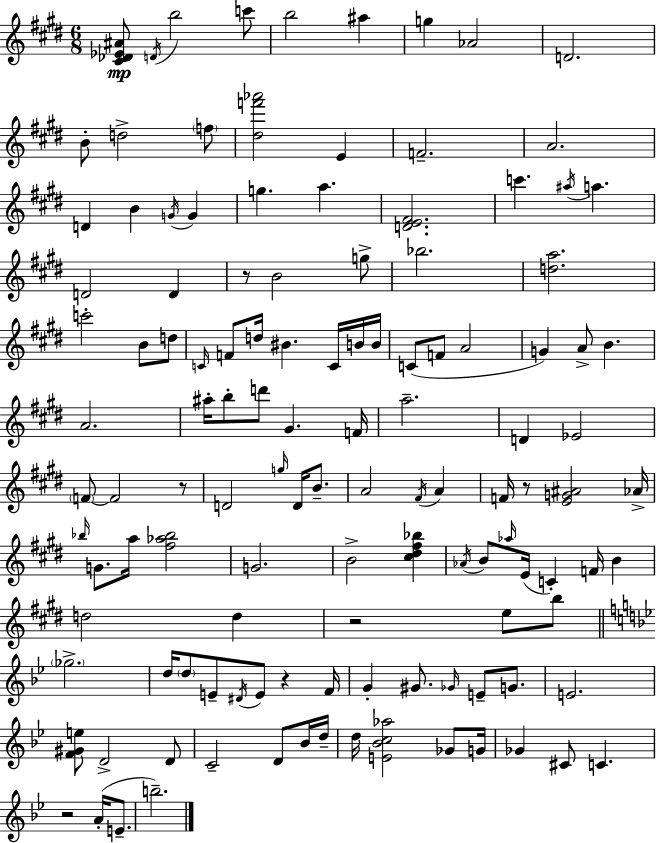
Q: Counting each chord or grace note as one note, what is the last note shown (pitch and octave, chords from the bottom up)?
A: B5